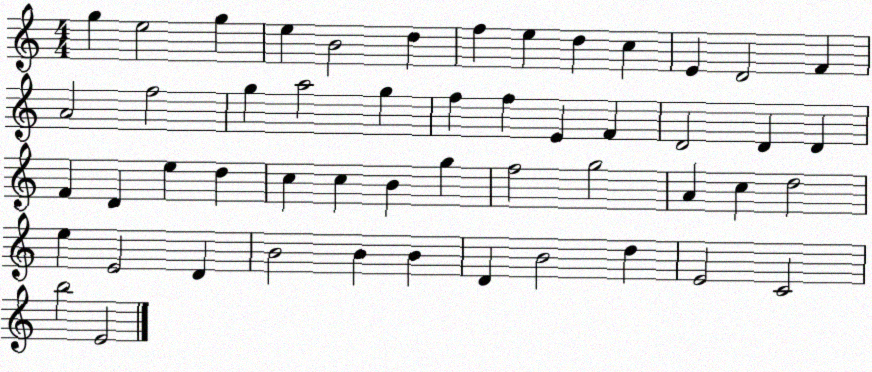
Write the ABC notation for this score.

X:1
T:
M:4/4
L:1/8
K:C
g2 e4 g2 | e2 B4 d2 | f2 e2 d2 c2 | E2 D4 F2 |
A4 f4 | g2 a4 g2 | f2 f2 E2 F2 | D4 D2 D2 |
F2 D2 e2 d2 | c2 c2 B2 g2 | f4 g4 | A2 c2 d4 |
e2 E4 D2 | B4 B2 B2 | D2 B4 d2 | E4 C4 |
b4 E4 |]